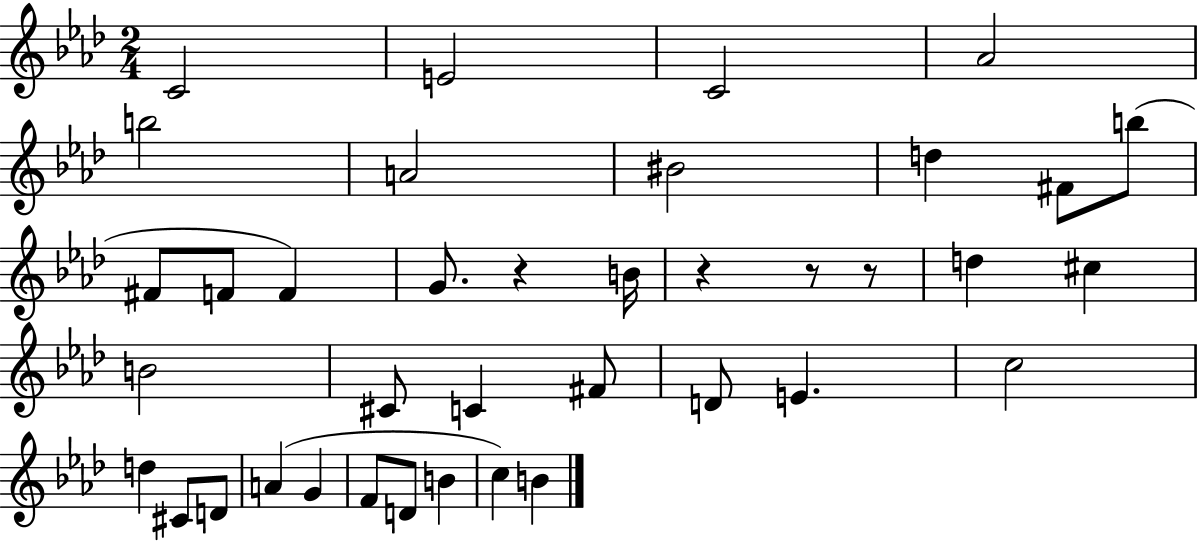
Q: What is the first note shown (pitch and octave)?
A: C4